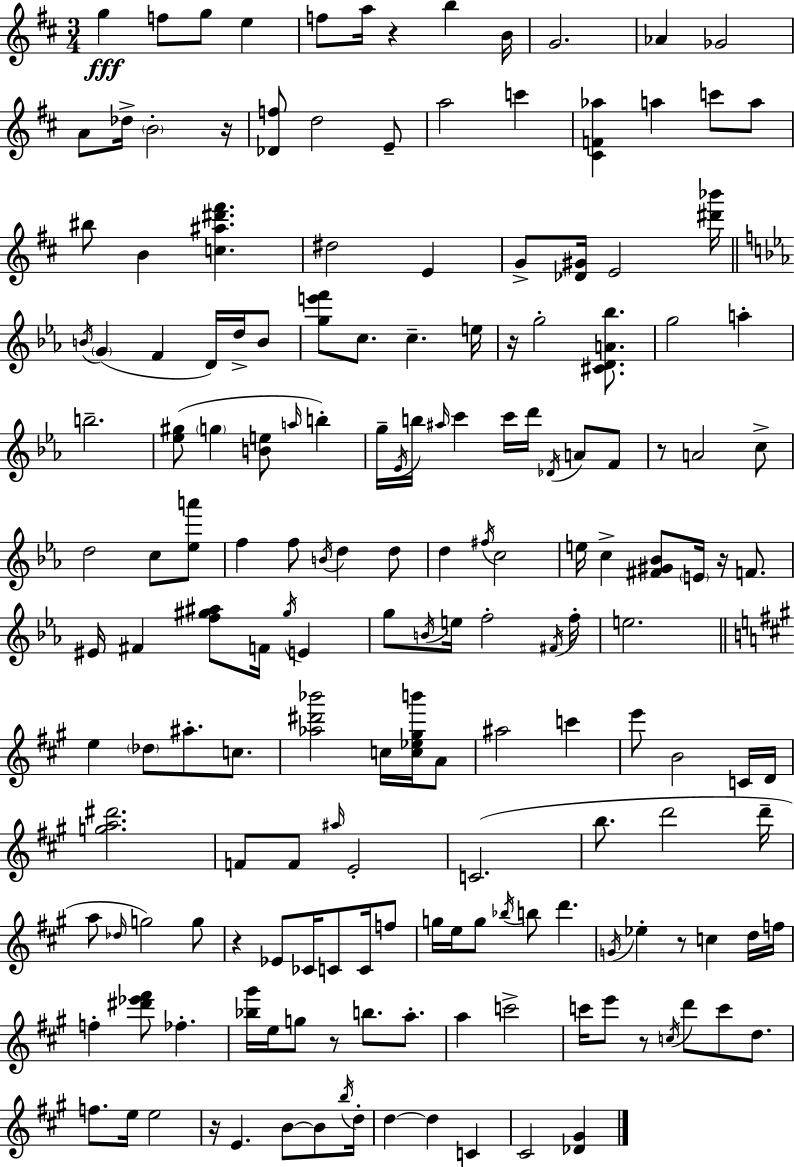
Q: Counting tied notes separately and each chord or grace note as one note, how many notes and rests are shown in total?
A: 175